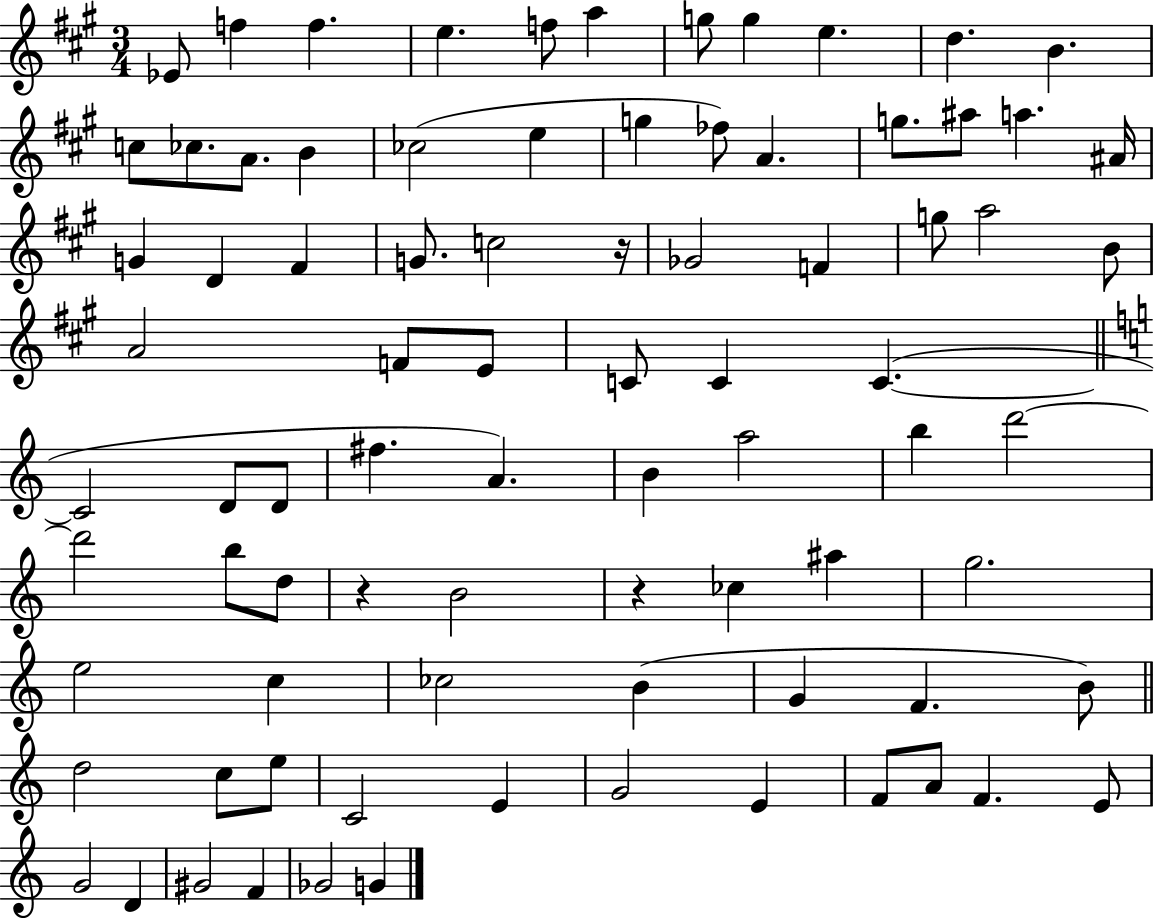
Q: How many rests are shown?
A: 3